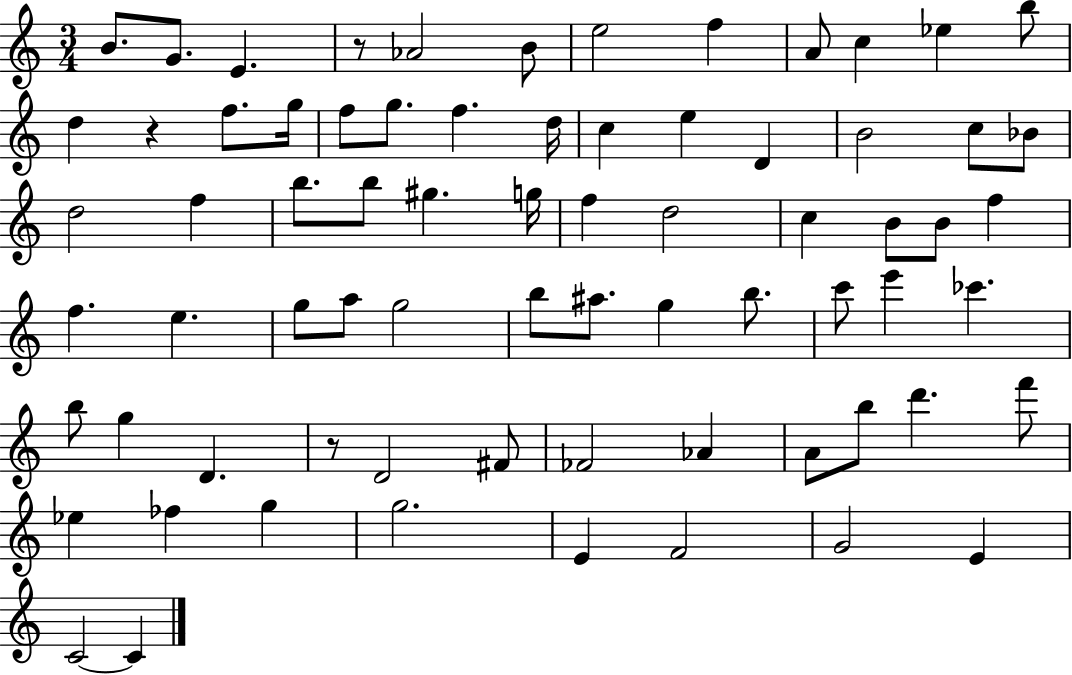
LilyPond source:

{
  \clef treble
  \numericTimeSignature
  \time 3/4
  \key c \major
  b'8. g'8. e'4. | r8 aes'2 b'8 | e''2 f''4 | a'8 c''4 ees''4 b''8 | \break d''4 r4 f''8. g''16 | f''8 g''8. f''4. d''16 | c''4 e''4 d'4 | b'2 c''8 bes'8 | \break d''2 f''4 | b''8. b''8 gis''4. g''16 | f''4 d''2 | c''4 b'8 b'8 f''4 | \break f''4. e''4. | g''8 a''8 g''2 | b''8 ais''8. g''4 b''8. | c'''8 e'''4 ces'''4. | \break b''8 g''4 d'4. | r8 d'2 fis'8 | fes'2 aes'4 | a'8 b''8 d'''4. f'''8 | \break ees''4 fes''4 g''4 | g''2. | e'4 f'2 | g'2 e'4 | \break c'2~ c'4 | \bar "|."
}